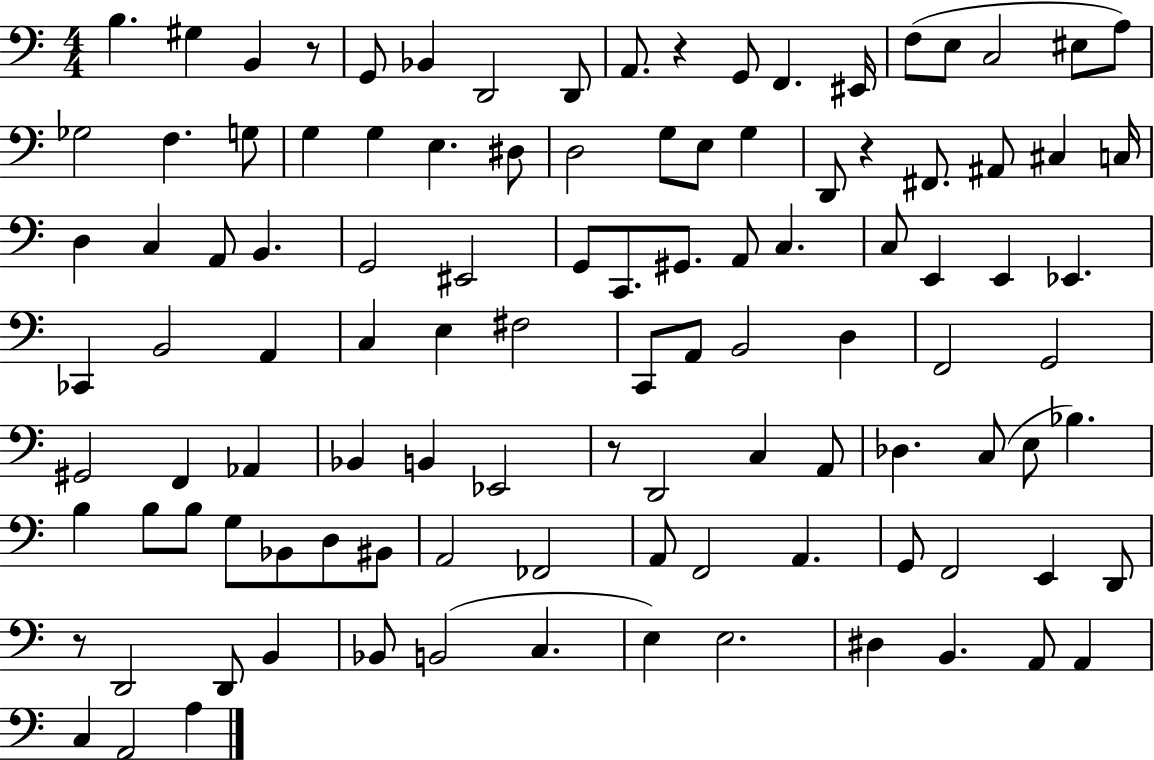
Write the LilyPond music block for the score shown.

{
  \clef bass
  \numericTimeSignature
  \time 4/4
  \key c \major
  b4. gis4 b,4 r8 | g,8 bes,4 d,2 d,8 | a,8. r4 g,8 f,4. eis,16 | f8( e8 c2 eis8 a8) | \break ges2 f4. g8 | g4 g4 e4. dis8 | d2 g8 e8 g4 | d,8 r4 fis,8. ais,8 cis4 c16 | \break d4 c4 a,8 b,4. | g,2 eis,2 | g,8 c,8. gis,8. a,8 c4. | c8 e,4 e,4 ees,4. | \break ces,4 b,2 a,4 | c4 e4 fis2 | c,8 a,8 b,2 d4 | f,2 g,2 | \break gis,2 f,4 aes,4 | bes,4 b,4 ees,2 | r8 d,2 c4 a,8 | des4. c8( e8 bes4.) | \break b4 b8 b8 g8 bes,8 d8 bis,8 | a,2 fes,2 | a,8 f,2 a,4. | g,8 f,2 e,4 d,8 | \break r8 d,2 d,8 b,4 | bes,8 b,2( c4. | e4) e2. | dis4 b,4. a,8 a,4 | \break c4 a,2 a4 | \bar "|."
}